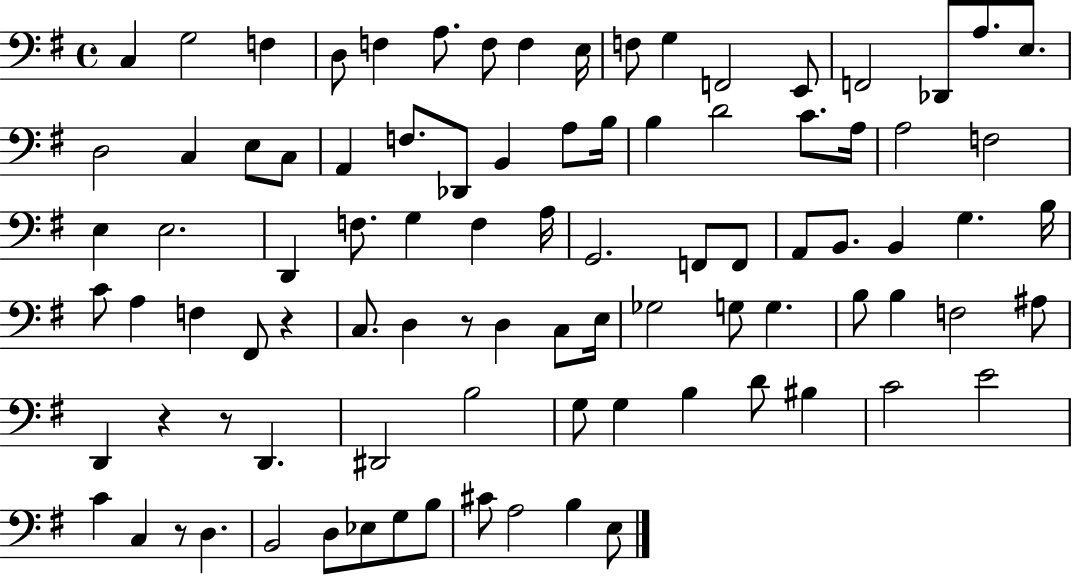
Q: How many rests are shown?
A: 5